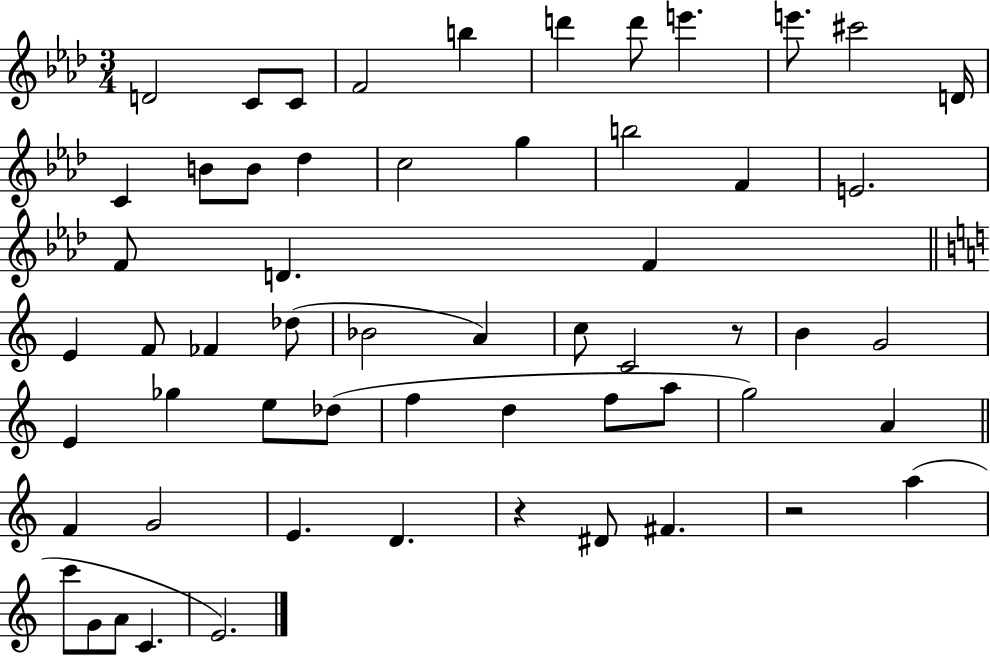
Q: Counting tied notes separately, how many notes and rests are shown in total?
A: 58